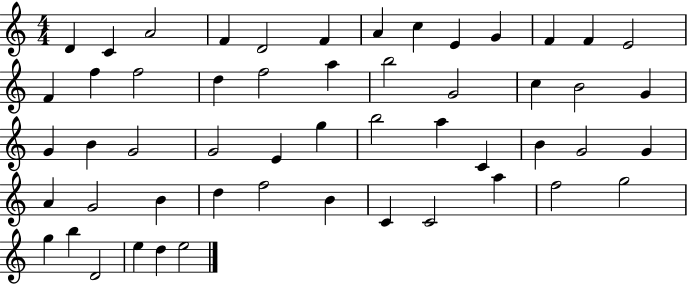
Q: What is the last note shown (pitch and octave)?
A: E5